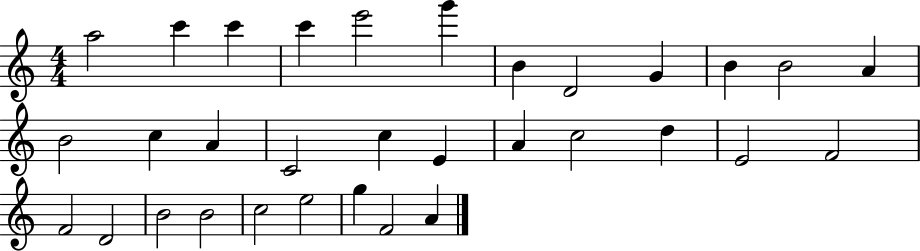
A5/h C6/q C6/q C6/q E6/h G6/q B4/q D4/h G4/q B4/q B4/h A4/q B4/h C5/q A4/q C4/h C5/q E4/q A4/q C5/h D5/q E4/h F4/h F4/h D4/h B4/h B4/h C5/h E5/h G5/q F4/h A4/q